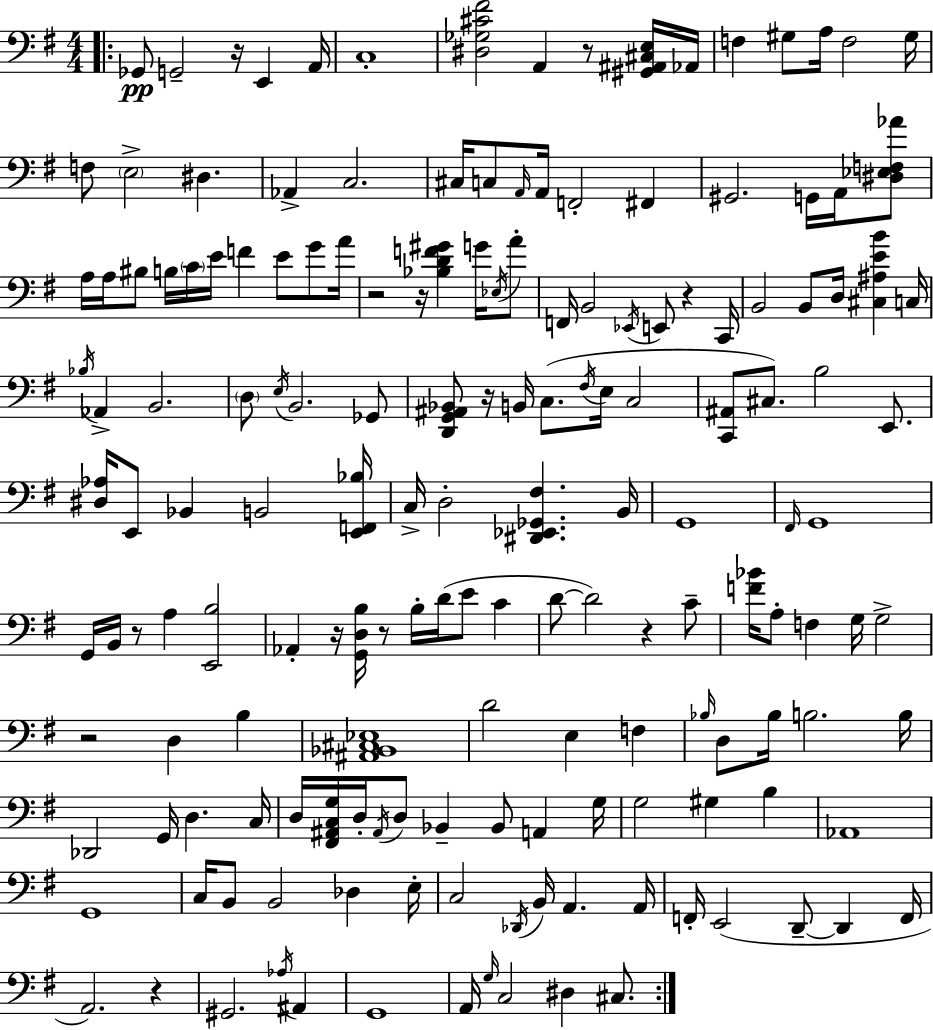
X:1
T:
M:4/4
L:1/8
K:G clef=bass
|: !pp!_G,, !tenuto!=G,,4 z/2 E,,2 A,,/2 | .C,8 | [^D,_G,^CF]4 A,,2 z [^G,,^A,,^C,E,]/2 _A,,/2 | =F,2 ^G, A,/2 =F,4 ^G,/2 |
=F, !accent!E,4 ^D,3 | !accent!_A,,2 C,6 | ^C,/2 =C, {A,,/2} A,,/2 .=F,,4 ^F,,2 | ^G,,6 =G,,/2 A,,/2 [^D,_E,=F,_A] |
A,/2 A,/2 ^B, =B,/2 C/2 E/2 =F2 E G A/2 | z4 z/2 [_B,D=F^G]2 =G/2 {/_E,/2} .A | =F,,/2 B,,4 {/_E,,/2} =E,, z2 C,,/2 | B,,4 B,, D,/2 [^C,^A,EB]2 =C,/2 |
{/_B,/2} !accent!_A,,2 =B,,6 | D, {/E,/2} B,,6 _G,, | [D,,G,,^A,,_B,,] z/2 =B,,/2 (C,3/2 {/F,/2} E,/2 C,4 | [C,,^A,,] ^C,3/2) B,4 E,,3/2 |
[^D,_A,]/2 E,, _B,,2 =B,,4 [E,,=F,,_B,]/2 | !accent!C,/2 .D,4 [^D,,_E,,_G,,F,]3 B,,/2 | G,,8 | {F,,/2} G,,8 |
G,,/2 B,,/2 z A,2 [E,,B,]4 | ._A,,2 z/2 [G,,D,B,]/2 z .B,/2 (D/2 E C2 | D- D4) z2 !tenuto!C | [=F_B]/2 .A, =F,2 G,/2 !accent!G,4 |
z4 D,2 B,2 | [^A,,_B,,^C,_E,]8 | D4 E,2 =F,2 | {_B,/2} D, _B,/2 =B,6 =B,/2 |
_D,,4 G,,/2 =D,3 C,/2 | D,/2 [F,,^A,,C,G,]/2 .D,/2 {/^A,,/2} D, !tenuto!_B,,2 _B,, =A,,2 G,/2 | G,4 ^G,2 B,2 | _A,,8 |
G,,8 | C,/2 B,, B,,4 _D,2 .E,/2 | C,4 {/_D,,/2} B,,/2 A,,3 A,,/2 | .=F,,/2 (E,,4 !tenuto!D,,- D,,2 =F,,/2 |
A,,6) z2 | ^G,,6 {/_A,/2} ^A,,2 | G,,8 | A,,/2 {G,/2} C,4 ^D,2 ^C,3/2 :|